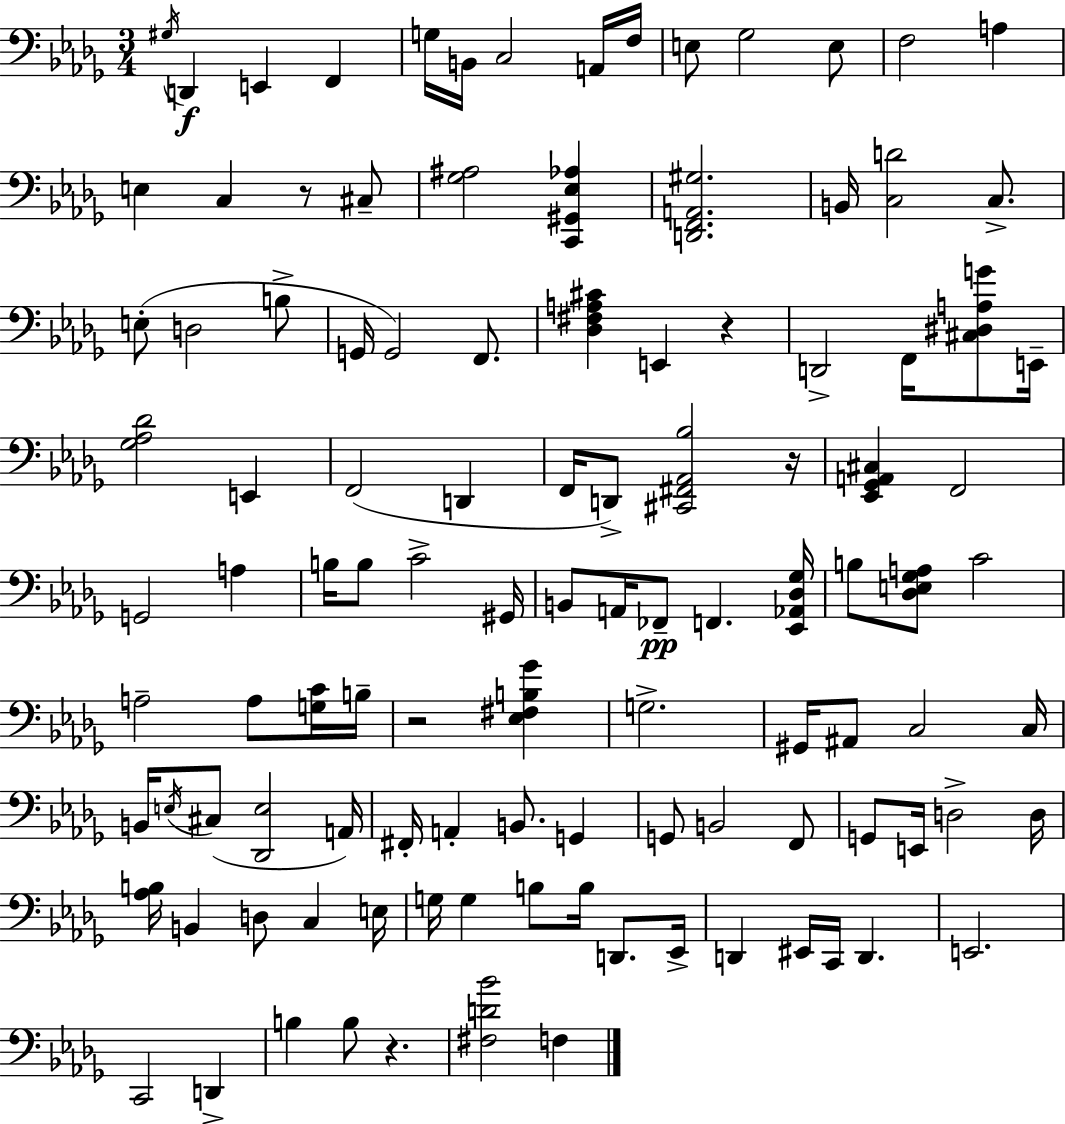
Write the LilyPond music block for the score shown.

{
  \clef bass
  \numericTimeSignature
  \time 3/4
  \key bes \minor
  \acciaccatura { gis16 }\f d,4 e,4 f,4 | g16 b,16 c2 a,16 f16 | e8 ges2 e8 | f2 a4 | \break e4 c4 r8 cis8-- | <ges ais>2 <c, gis, ees aes>4 | <d, f, a, gis>2. | b,16 <c d'>2 c8.-> | \break e8-.( d2 b8-> | g,16 g,2) f,8. | <des fis a cis'>4 e,4 r4 | d,2-> f,16 <cis dis a g'>8 e,16-- | \break <ges aes des'>2 e,4 | f,2( d,4 | f,16 d,8->) <cis, fis, aes, bes>2 r16 | <ees, ges, a, cis>4 f,2 | \break g,2 a4 | b16 b8 c'2-> gis,16 | b,8 a,16 fes,8--\pp f,4. <ees, aes, des ges>16 | b8 <des e ges a>8 c'2 | \break a2-- a8 <g c'>16 b16-- | r2 <ees fis b ges'>4 | g2.-> | gis,16 ais,8 c2 c16 | \break b,16 \acciaccatura { e16 }( cis8 <des, e>2 a,16) | fis,16-. a,4-. b,8. g,4 | g,8 b,2 f,8 | g,8 e,16 d2-> d16 | \break <aes b>16 b,4 d8 c4 e16 | g16 g4 b8 b16 d,8. ees,16-> | d,4 eis,16 c,16 d,4. | e,2. | \break c,2 d,4-> | b4 b8 r4. | <fis d' bes'>2 f4 | \bar "|."
}